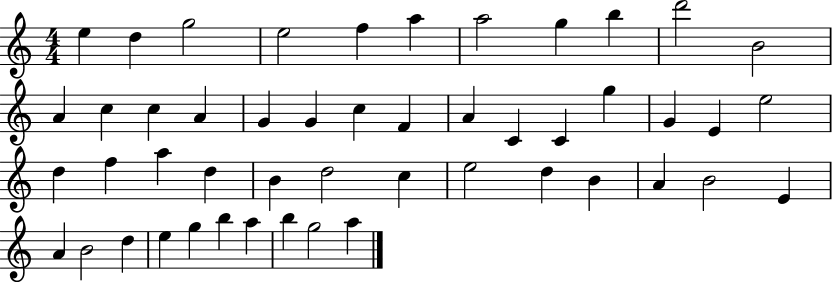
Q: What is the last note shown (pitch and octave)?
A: A5